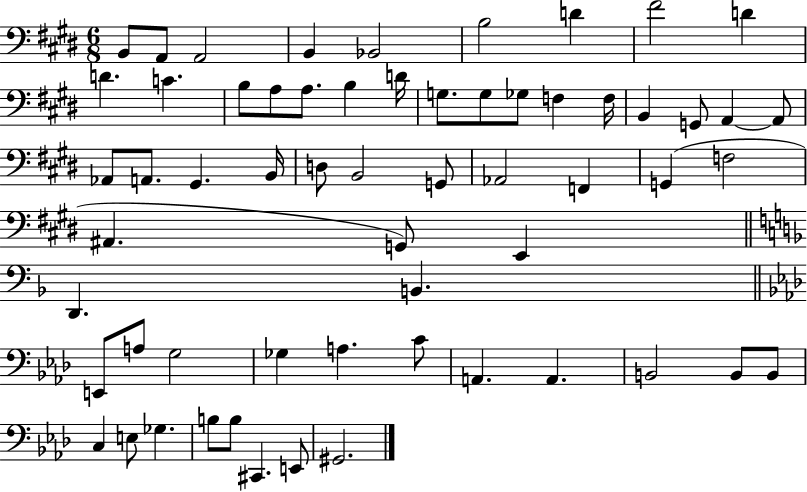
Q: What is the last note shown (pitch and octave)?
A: G#2